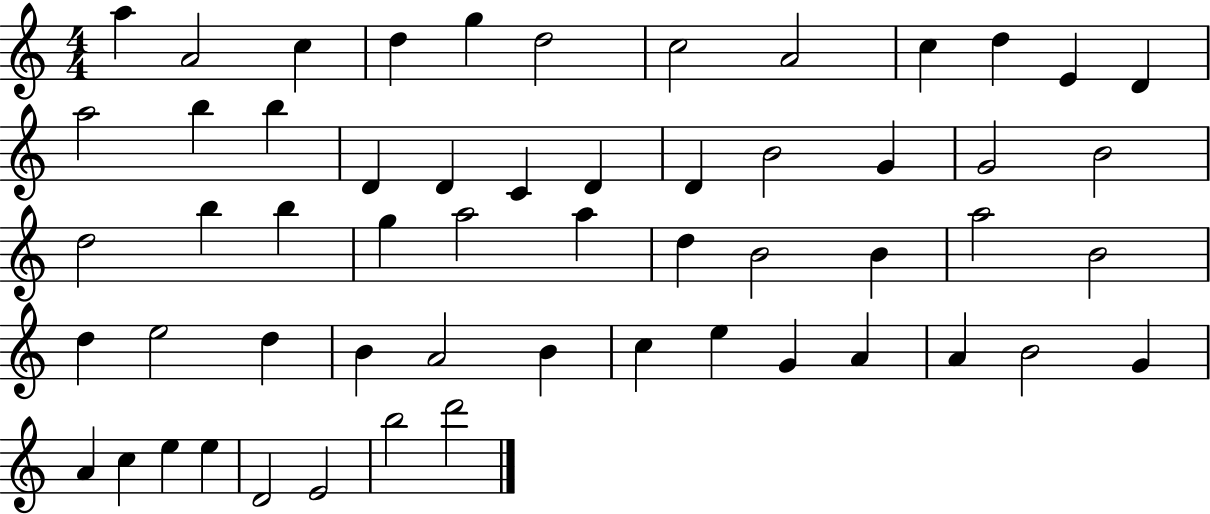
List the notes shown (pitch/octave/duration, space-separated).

A5/q A4/h C5/q D5/q G5/q D5/h C5/h A4/h C5/q D5/q E4/q D4/q A5/h B5/q B5/q D4/q D4/q C4/q D4/q D4/q B4/h G4/q G4/h B4/h D5/h B5/q B5/q G5/q A5/h A5/q D5/q B4/h B4/q A5/h B4/h D5/q E5/h D5/q B4/q A4/h B4/q C5/q E5/q G4/q A4/q A4/q B4/h G4/q A4/q C5/q E5/q E5/q D4/h E4/h B5/h D6/h